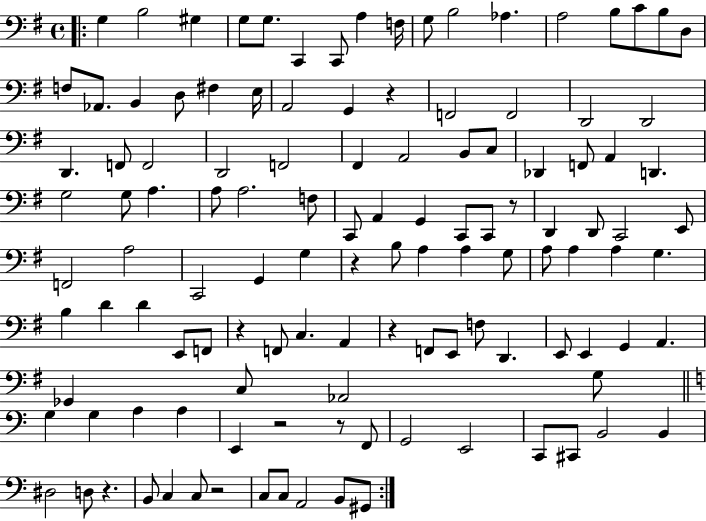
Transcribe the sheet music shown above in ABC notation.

X:1
T:
M:C
L:1/8
K:G clef=bass
|: G,2 B,4 ^G,2 | G, G,3/2 C,,2 C,, A,2 =F,/2 | G, B,4 _A,3 | A,4 B, C B, D, |
=F, _A,,3/2 B,,2 D, ^F,2 E,/2 | A,,4 G,,2 z2 | =F,,4 =F,,4 | D,,4 D,,4 |
D,,3 =F,, =F,,4 | D,,4 =F,,4 | F,,2 A,,4 B,, C, | _D,,2 =F,, A,,2 =D,,3 |
G,4 G, A,3 | A, A,6 =F, | C,, A,,2 G,,2 C,, C,, z | D,,2 D,, C,,4 E,, |
=F,,4 A,4 | C,,4 G,,2 G,2 | z2 B, A,2 A,2 G, | A, A,2 A,2 G,3 |
B,2 D2 D2 E,, =F,, | z2 =F,, C,3 A,,2 | z2 =F,, E,, =F, D,,3 | E,, E,,2 G,,2 A,,3 |
_G,,2 C, _A,,4 =G, ||
K:C clef=bass
G,2 G,2 A,2 A,2 | E,,2 z4 z F,, | G,,4 E,,4 | C,, ^C,, B,,4 B,,2 |
^D,4 =D, z3 | B,, C,2 C, z4 | C, C, A,,4 B,, ^G,, :|